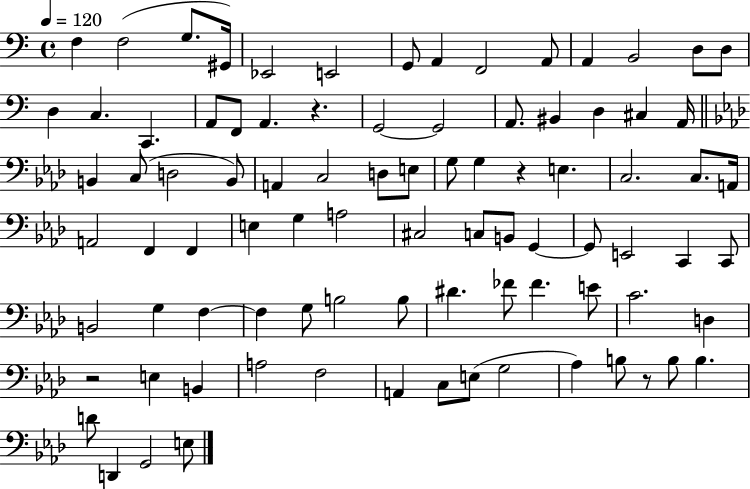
X:1
T:
M:C
L:1/8
Q:1/4=120
K:C clef=bass
F,2 (F,4 G,3/2 ^G,,/2) | _E,,4 =E,,4 | G,, A,,2 F,,4 A,, | A,,2 B,,4 D, D, |
D,2 C,3 C,,3 | A,, F,, A,,3 z3 | G,,4- G,,4 | A,,3/2 ^B,,2 D,2 ^C,2 A,,/2 ||
K:Fm clef=bass
=B,,2 (C, =D,4 =B,,) | =A,,2 C,4 =D, =E, | G, G,2 z2 =E,3 | C,6 C,3/2 =A,,/2 |
=A,,4 F,,2 F,,2 | =E,2 G,2 =A,4 | ^C,4 =C, =B,, G,,2- | G,, =E,,4 C,,2 C,, |
=B,,4 G,2 F,2- | F,2 G, =B,4 =B, | ^D3 _F _F3 =E | C6 =D,2 |
z4 =E,2 =B,,2 | =A,4 F,4 | =A,,2 C, (=E, G,4 | A,2) =B, z =B, =B,3 |
=D =D,,2 G,,4 =E, |]